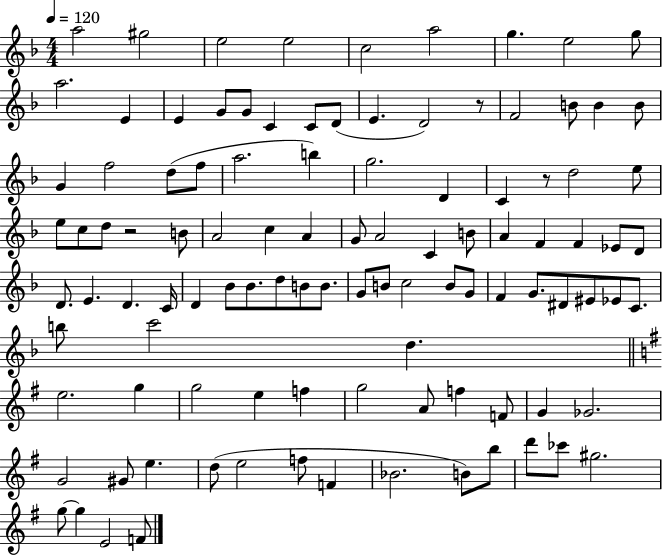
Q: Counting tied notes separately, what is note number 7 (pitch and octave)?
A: G5